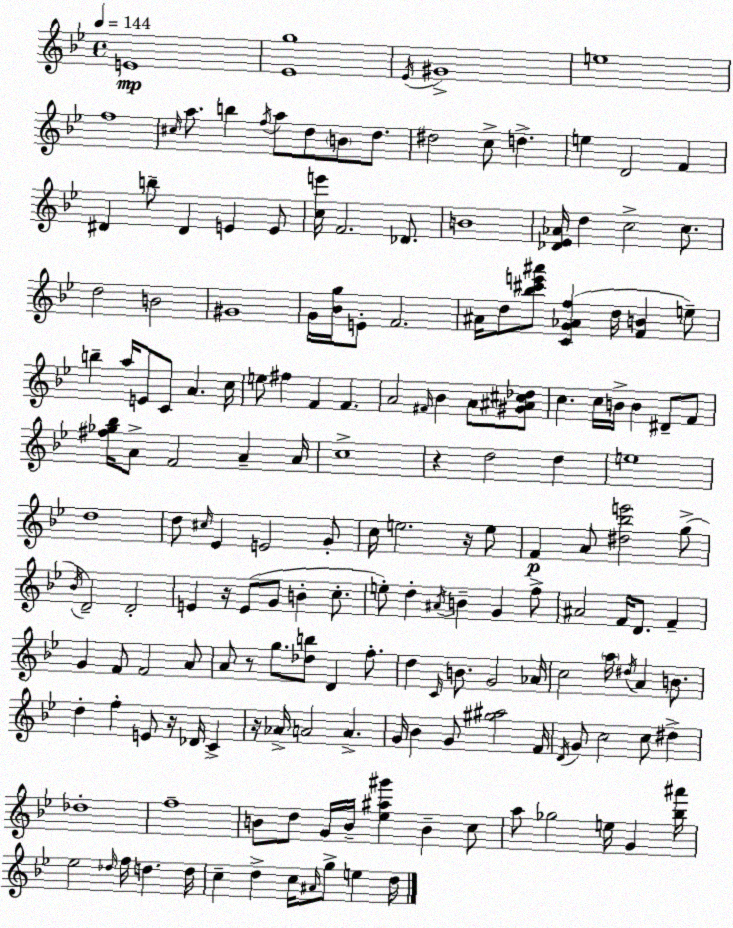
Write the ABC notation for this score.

X:1
T:
M:C
L:1/8
Q:1/4=144
K:Gm
!mp!=E8 | [Eg]8 | {/E/2} !accent!^G8 | =e8 |
f8 | {^c/2} a3/2 =b2 {/f/2} a d =B d3/2 | ^d4 !accent!c !accent!=d3 | =e2 D4 F2 |
^D2 !tenuto!=b ^D2 =E2 =E | [c=e']/2 F6 _D3/2 | =B8 | [_DE_A]/2 =d2 !accent!c4 c3/2 |
d4 =B4 | ^G8 | G/2 [Bg]/2 .=E F6 | ^A/2 d [b^c'=e'^a'] ([=CG_Af]2 d/2 [F=B]2 !tenuto!=e) |
!tenuto!=b2 a/2 =E C A3 c/2 | =e ^f2 =F2 =F3 | A4 {^F/2} B2 A [^G^A^c_d] | c3 c/2 !accent!=B/2 =B2 !tenuto!^D F |
[^f_gb]/2 !accent!A =F4 !tenuto!A2 A/2 | !accent!c8 | z2 d4 d2 | =e8 |
d8 | d {^c/2} E2 =E4 .G | c/2 =e6 z/2 =e | !p!F2 A [^db=e']4 (!accent!g |
{/B/2} !tenuto!D4) .D4 | =E2 z/2 (=E G .=B2 .c3/2 | .=e) .d2 {/^A/2} !tenuto!=B2 G2 !accent!f | ^A4 F/2 D3/2 !tenuto!F2 |
G2 F F4 A | A z g3/2 [_d=b] =D2 .f3/2 | d2 {C/2} =B3/2 G4 _A/2 | c4 a/2 {/^d/2} A2 =B3/2 |
.d2 .f2 =E z/2 _D/2 !accent!C2 | z/2 !accent!_A/2 =A4 !accent!=A3 | G/2 B2 G [^g^a]4 F/2 | {/D/2} G c4 c !accent!^d2 |
._d8 | !tenuto!f8 | =B d G/2 !tenuto!=B/2 [e^a^g']2 !tenuto!=B2 c | a _g4 =e/2 =G2 [b^a']/2 |
e4 {_d/2} f/2 =d3 =d/2 | !tenuto!c2 !accent!d2 c/2 {^A/2} !accent!g =e2 d/2 |]